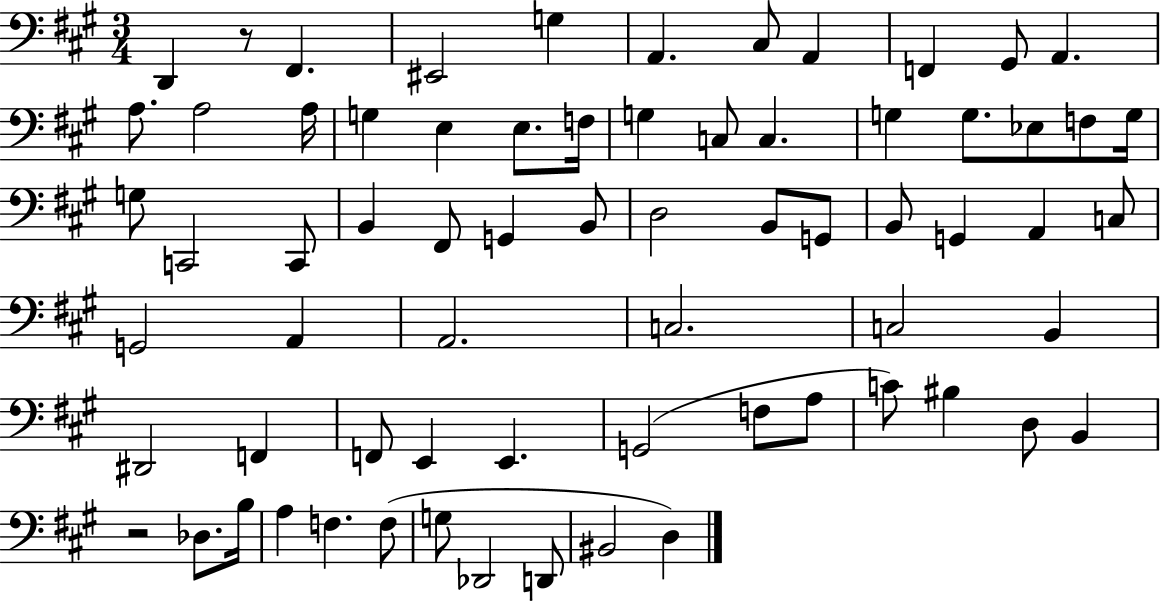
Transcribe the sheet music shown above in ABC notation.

X:1
T:
M:3/4
L:1/8
K:A clef=bass
D,,2 z F,,3 | ^E,,4 =G,2 | A,,3 C, A,,2 | =F,,2 G,, A,,3 |
A,3/2 A,4 A,/2 | =G,2 E,2 E,3/2 =F,/2 | =G,2 =C, =C,3 | =G,2 =G,3/2 _E, =F, =G,/2 |
=G, =C,,4 =C,, | B,,2 F,, =G,,2 B,, | D,4 B,, =G,, | B,, =G,,2 A,,2 =C, |
=G,,4 A,,2 | A,,6 | =C,6 | =C,4 B,,2 |
^D,,4 =F,,2 | =F,, E,,2 E,,3 | (=G,,4 =F, A, | =C) ^B,2 D, =B,,2 |
z4 _D,3/2 B,/2 | A,2 =F,3 (=F, | =G, _D,,4 =D,, | ^B,,4 D,2) |]